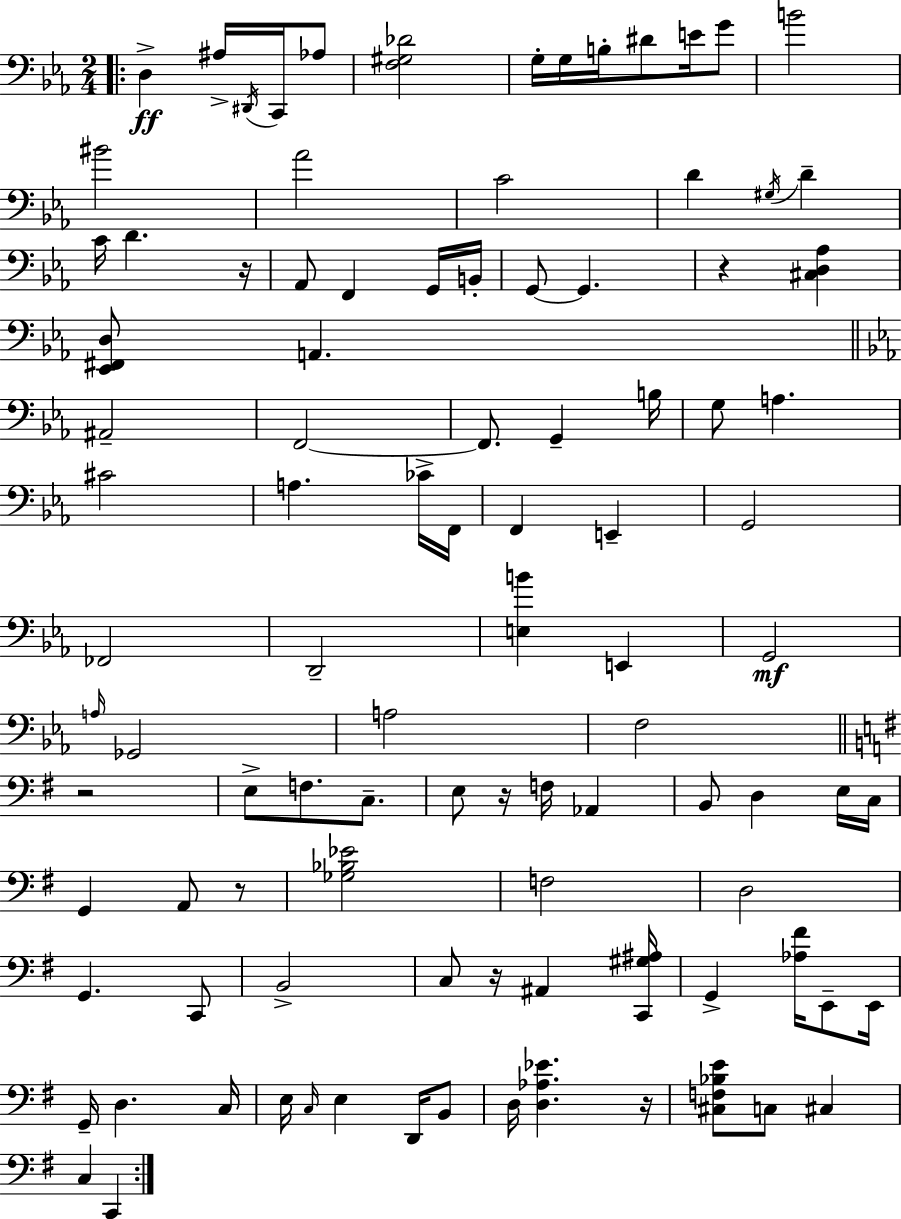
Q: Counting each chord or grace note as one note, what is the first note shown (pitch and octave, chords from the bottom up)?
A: D3